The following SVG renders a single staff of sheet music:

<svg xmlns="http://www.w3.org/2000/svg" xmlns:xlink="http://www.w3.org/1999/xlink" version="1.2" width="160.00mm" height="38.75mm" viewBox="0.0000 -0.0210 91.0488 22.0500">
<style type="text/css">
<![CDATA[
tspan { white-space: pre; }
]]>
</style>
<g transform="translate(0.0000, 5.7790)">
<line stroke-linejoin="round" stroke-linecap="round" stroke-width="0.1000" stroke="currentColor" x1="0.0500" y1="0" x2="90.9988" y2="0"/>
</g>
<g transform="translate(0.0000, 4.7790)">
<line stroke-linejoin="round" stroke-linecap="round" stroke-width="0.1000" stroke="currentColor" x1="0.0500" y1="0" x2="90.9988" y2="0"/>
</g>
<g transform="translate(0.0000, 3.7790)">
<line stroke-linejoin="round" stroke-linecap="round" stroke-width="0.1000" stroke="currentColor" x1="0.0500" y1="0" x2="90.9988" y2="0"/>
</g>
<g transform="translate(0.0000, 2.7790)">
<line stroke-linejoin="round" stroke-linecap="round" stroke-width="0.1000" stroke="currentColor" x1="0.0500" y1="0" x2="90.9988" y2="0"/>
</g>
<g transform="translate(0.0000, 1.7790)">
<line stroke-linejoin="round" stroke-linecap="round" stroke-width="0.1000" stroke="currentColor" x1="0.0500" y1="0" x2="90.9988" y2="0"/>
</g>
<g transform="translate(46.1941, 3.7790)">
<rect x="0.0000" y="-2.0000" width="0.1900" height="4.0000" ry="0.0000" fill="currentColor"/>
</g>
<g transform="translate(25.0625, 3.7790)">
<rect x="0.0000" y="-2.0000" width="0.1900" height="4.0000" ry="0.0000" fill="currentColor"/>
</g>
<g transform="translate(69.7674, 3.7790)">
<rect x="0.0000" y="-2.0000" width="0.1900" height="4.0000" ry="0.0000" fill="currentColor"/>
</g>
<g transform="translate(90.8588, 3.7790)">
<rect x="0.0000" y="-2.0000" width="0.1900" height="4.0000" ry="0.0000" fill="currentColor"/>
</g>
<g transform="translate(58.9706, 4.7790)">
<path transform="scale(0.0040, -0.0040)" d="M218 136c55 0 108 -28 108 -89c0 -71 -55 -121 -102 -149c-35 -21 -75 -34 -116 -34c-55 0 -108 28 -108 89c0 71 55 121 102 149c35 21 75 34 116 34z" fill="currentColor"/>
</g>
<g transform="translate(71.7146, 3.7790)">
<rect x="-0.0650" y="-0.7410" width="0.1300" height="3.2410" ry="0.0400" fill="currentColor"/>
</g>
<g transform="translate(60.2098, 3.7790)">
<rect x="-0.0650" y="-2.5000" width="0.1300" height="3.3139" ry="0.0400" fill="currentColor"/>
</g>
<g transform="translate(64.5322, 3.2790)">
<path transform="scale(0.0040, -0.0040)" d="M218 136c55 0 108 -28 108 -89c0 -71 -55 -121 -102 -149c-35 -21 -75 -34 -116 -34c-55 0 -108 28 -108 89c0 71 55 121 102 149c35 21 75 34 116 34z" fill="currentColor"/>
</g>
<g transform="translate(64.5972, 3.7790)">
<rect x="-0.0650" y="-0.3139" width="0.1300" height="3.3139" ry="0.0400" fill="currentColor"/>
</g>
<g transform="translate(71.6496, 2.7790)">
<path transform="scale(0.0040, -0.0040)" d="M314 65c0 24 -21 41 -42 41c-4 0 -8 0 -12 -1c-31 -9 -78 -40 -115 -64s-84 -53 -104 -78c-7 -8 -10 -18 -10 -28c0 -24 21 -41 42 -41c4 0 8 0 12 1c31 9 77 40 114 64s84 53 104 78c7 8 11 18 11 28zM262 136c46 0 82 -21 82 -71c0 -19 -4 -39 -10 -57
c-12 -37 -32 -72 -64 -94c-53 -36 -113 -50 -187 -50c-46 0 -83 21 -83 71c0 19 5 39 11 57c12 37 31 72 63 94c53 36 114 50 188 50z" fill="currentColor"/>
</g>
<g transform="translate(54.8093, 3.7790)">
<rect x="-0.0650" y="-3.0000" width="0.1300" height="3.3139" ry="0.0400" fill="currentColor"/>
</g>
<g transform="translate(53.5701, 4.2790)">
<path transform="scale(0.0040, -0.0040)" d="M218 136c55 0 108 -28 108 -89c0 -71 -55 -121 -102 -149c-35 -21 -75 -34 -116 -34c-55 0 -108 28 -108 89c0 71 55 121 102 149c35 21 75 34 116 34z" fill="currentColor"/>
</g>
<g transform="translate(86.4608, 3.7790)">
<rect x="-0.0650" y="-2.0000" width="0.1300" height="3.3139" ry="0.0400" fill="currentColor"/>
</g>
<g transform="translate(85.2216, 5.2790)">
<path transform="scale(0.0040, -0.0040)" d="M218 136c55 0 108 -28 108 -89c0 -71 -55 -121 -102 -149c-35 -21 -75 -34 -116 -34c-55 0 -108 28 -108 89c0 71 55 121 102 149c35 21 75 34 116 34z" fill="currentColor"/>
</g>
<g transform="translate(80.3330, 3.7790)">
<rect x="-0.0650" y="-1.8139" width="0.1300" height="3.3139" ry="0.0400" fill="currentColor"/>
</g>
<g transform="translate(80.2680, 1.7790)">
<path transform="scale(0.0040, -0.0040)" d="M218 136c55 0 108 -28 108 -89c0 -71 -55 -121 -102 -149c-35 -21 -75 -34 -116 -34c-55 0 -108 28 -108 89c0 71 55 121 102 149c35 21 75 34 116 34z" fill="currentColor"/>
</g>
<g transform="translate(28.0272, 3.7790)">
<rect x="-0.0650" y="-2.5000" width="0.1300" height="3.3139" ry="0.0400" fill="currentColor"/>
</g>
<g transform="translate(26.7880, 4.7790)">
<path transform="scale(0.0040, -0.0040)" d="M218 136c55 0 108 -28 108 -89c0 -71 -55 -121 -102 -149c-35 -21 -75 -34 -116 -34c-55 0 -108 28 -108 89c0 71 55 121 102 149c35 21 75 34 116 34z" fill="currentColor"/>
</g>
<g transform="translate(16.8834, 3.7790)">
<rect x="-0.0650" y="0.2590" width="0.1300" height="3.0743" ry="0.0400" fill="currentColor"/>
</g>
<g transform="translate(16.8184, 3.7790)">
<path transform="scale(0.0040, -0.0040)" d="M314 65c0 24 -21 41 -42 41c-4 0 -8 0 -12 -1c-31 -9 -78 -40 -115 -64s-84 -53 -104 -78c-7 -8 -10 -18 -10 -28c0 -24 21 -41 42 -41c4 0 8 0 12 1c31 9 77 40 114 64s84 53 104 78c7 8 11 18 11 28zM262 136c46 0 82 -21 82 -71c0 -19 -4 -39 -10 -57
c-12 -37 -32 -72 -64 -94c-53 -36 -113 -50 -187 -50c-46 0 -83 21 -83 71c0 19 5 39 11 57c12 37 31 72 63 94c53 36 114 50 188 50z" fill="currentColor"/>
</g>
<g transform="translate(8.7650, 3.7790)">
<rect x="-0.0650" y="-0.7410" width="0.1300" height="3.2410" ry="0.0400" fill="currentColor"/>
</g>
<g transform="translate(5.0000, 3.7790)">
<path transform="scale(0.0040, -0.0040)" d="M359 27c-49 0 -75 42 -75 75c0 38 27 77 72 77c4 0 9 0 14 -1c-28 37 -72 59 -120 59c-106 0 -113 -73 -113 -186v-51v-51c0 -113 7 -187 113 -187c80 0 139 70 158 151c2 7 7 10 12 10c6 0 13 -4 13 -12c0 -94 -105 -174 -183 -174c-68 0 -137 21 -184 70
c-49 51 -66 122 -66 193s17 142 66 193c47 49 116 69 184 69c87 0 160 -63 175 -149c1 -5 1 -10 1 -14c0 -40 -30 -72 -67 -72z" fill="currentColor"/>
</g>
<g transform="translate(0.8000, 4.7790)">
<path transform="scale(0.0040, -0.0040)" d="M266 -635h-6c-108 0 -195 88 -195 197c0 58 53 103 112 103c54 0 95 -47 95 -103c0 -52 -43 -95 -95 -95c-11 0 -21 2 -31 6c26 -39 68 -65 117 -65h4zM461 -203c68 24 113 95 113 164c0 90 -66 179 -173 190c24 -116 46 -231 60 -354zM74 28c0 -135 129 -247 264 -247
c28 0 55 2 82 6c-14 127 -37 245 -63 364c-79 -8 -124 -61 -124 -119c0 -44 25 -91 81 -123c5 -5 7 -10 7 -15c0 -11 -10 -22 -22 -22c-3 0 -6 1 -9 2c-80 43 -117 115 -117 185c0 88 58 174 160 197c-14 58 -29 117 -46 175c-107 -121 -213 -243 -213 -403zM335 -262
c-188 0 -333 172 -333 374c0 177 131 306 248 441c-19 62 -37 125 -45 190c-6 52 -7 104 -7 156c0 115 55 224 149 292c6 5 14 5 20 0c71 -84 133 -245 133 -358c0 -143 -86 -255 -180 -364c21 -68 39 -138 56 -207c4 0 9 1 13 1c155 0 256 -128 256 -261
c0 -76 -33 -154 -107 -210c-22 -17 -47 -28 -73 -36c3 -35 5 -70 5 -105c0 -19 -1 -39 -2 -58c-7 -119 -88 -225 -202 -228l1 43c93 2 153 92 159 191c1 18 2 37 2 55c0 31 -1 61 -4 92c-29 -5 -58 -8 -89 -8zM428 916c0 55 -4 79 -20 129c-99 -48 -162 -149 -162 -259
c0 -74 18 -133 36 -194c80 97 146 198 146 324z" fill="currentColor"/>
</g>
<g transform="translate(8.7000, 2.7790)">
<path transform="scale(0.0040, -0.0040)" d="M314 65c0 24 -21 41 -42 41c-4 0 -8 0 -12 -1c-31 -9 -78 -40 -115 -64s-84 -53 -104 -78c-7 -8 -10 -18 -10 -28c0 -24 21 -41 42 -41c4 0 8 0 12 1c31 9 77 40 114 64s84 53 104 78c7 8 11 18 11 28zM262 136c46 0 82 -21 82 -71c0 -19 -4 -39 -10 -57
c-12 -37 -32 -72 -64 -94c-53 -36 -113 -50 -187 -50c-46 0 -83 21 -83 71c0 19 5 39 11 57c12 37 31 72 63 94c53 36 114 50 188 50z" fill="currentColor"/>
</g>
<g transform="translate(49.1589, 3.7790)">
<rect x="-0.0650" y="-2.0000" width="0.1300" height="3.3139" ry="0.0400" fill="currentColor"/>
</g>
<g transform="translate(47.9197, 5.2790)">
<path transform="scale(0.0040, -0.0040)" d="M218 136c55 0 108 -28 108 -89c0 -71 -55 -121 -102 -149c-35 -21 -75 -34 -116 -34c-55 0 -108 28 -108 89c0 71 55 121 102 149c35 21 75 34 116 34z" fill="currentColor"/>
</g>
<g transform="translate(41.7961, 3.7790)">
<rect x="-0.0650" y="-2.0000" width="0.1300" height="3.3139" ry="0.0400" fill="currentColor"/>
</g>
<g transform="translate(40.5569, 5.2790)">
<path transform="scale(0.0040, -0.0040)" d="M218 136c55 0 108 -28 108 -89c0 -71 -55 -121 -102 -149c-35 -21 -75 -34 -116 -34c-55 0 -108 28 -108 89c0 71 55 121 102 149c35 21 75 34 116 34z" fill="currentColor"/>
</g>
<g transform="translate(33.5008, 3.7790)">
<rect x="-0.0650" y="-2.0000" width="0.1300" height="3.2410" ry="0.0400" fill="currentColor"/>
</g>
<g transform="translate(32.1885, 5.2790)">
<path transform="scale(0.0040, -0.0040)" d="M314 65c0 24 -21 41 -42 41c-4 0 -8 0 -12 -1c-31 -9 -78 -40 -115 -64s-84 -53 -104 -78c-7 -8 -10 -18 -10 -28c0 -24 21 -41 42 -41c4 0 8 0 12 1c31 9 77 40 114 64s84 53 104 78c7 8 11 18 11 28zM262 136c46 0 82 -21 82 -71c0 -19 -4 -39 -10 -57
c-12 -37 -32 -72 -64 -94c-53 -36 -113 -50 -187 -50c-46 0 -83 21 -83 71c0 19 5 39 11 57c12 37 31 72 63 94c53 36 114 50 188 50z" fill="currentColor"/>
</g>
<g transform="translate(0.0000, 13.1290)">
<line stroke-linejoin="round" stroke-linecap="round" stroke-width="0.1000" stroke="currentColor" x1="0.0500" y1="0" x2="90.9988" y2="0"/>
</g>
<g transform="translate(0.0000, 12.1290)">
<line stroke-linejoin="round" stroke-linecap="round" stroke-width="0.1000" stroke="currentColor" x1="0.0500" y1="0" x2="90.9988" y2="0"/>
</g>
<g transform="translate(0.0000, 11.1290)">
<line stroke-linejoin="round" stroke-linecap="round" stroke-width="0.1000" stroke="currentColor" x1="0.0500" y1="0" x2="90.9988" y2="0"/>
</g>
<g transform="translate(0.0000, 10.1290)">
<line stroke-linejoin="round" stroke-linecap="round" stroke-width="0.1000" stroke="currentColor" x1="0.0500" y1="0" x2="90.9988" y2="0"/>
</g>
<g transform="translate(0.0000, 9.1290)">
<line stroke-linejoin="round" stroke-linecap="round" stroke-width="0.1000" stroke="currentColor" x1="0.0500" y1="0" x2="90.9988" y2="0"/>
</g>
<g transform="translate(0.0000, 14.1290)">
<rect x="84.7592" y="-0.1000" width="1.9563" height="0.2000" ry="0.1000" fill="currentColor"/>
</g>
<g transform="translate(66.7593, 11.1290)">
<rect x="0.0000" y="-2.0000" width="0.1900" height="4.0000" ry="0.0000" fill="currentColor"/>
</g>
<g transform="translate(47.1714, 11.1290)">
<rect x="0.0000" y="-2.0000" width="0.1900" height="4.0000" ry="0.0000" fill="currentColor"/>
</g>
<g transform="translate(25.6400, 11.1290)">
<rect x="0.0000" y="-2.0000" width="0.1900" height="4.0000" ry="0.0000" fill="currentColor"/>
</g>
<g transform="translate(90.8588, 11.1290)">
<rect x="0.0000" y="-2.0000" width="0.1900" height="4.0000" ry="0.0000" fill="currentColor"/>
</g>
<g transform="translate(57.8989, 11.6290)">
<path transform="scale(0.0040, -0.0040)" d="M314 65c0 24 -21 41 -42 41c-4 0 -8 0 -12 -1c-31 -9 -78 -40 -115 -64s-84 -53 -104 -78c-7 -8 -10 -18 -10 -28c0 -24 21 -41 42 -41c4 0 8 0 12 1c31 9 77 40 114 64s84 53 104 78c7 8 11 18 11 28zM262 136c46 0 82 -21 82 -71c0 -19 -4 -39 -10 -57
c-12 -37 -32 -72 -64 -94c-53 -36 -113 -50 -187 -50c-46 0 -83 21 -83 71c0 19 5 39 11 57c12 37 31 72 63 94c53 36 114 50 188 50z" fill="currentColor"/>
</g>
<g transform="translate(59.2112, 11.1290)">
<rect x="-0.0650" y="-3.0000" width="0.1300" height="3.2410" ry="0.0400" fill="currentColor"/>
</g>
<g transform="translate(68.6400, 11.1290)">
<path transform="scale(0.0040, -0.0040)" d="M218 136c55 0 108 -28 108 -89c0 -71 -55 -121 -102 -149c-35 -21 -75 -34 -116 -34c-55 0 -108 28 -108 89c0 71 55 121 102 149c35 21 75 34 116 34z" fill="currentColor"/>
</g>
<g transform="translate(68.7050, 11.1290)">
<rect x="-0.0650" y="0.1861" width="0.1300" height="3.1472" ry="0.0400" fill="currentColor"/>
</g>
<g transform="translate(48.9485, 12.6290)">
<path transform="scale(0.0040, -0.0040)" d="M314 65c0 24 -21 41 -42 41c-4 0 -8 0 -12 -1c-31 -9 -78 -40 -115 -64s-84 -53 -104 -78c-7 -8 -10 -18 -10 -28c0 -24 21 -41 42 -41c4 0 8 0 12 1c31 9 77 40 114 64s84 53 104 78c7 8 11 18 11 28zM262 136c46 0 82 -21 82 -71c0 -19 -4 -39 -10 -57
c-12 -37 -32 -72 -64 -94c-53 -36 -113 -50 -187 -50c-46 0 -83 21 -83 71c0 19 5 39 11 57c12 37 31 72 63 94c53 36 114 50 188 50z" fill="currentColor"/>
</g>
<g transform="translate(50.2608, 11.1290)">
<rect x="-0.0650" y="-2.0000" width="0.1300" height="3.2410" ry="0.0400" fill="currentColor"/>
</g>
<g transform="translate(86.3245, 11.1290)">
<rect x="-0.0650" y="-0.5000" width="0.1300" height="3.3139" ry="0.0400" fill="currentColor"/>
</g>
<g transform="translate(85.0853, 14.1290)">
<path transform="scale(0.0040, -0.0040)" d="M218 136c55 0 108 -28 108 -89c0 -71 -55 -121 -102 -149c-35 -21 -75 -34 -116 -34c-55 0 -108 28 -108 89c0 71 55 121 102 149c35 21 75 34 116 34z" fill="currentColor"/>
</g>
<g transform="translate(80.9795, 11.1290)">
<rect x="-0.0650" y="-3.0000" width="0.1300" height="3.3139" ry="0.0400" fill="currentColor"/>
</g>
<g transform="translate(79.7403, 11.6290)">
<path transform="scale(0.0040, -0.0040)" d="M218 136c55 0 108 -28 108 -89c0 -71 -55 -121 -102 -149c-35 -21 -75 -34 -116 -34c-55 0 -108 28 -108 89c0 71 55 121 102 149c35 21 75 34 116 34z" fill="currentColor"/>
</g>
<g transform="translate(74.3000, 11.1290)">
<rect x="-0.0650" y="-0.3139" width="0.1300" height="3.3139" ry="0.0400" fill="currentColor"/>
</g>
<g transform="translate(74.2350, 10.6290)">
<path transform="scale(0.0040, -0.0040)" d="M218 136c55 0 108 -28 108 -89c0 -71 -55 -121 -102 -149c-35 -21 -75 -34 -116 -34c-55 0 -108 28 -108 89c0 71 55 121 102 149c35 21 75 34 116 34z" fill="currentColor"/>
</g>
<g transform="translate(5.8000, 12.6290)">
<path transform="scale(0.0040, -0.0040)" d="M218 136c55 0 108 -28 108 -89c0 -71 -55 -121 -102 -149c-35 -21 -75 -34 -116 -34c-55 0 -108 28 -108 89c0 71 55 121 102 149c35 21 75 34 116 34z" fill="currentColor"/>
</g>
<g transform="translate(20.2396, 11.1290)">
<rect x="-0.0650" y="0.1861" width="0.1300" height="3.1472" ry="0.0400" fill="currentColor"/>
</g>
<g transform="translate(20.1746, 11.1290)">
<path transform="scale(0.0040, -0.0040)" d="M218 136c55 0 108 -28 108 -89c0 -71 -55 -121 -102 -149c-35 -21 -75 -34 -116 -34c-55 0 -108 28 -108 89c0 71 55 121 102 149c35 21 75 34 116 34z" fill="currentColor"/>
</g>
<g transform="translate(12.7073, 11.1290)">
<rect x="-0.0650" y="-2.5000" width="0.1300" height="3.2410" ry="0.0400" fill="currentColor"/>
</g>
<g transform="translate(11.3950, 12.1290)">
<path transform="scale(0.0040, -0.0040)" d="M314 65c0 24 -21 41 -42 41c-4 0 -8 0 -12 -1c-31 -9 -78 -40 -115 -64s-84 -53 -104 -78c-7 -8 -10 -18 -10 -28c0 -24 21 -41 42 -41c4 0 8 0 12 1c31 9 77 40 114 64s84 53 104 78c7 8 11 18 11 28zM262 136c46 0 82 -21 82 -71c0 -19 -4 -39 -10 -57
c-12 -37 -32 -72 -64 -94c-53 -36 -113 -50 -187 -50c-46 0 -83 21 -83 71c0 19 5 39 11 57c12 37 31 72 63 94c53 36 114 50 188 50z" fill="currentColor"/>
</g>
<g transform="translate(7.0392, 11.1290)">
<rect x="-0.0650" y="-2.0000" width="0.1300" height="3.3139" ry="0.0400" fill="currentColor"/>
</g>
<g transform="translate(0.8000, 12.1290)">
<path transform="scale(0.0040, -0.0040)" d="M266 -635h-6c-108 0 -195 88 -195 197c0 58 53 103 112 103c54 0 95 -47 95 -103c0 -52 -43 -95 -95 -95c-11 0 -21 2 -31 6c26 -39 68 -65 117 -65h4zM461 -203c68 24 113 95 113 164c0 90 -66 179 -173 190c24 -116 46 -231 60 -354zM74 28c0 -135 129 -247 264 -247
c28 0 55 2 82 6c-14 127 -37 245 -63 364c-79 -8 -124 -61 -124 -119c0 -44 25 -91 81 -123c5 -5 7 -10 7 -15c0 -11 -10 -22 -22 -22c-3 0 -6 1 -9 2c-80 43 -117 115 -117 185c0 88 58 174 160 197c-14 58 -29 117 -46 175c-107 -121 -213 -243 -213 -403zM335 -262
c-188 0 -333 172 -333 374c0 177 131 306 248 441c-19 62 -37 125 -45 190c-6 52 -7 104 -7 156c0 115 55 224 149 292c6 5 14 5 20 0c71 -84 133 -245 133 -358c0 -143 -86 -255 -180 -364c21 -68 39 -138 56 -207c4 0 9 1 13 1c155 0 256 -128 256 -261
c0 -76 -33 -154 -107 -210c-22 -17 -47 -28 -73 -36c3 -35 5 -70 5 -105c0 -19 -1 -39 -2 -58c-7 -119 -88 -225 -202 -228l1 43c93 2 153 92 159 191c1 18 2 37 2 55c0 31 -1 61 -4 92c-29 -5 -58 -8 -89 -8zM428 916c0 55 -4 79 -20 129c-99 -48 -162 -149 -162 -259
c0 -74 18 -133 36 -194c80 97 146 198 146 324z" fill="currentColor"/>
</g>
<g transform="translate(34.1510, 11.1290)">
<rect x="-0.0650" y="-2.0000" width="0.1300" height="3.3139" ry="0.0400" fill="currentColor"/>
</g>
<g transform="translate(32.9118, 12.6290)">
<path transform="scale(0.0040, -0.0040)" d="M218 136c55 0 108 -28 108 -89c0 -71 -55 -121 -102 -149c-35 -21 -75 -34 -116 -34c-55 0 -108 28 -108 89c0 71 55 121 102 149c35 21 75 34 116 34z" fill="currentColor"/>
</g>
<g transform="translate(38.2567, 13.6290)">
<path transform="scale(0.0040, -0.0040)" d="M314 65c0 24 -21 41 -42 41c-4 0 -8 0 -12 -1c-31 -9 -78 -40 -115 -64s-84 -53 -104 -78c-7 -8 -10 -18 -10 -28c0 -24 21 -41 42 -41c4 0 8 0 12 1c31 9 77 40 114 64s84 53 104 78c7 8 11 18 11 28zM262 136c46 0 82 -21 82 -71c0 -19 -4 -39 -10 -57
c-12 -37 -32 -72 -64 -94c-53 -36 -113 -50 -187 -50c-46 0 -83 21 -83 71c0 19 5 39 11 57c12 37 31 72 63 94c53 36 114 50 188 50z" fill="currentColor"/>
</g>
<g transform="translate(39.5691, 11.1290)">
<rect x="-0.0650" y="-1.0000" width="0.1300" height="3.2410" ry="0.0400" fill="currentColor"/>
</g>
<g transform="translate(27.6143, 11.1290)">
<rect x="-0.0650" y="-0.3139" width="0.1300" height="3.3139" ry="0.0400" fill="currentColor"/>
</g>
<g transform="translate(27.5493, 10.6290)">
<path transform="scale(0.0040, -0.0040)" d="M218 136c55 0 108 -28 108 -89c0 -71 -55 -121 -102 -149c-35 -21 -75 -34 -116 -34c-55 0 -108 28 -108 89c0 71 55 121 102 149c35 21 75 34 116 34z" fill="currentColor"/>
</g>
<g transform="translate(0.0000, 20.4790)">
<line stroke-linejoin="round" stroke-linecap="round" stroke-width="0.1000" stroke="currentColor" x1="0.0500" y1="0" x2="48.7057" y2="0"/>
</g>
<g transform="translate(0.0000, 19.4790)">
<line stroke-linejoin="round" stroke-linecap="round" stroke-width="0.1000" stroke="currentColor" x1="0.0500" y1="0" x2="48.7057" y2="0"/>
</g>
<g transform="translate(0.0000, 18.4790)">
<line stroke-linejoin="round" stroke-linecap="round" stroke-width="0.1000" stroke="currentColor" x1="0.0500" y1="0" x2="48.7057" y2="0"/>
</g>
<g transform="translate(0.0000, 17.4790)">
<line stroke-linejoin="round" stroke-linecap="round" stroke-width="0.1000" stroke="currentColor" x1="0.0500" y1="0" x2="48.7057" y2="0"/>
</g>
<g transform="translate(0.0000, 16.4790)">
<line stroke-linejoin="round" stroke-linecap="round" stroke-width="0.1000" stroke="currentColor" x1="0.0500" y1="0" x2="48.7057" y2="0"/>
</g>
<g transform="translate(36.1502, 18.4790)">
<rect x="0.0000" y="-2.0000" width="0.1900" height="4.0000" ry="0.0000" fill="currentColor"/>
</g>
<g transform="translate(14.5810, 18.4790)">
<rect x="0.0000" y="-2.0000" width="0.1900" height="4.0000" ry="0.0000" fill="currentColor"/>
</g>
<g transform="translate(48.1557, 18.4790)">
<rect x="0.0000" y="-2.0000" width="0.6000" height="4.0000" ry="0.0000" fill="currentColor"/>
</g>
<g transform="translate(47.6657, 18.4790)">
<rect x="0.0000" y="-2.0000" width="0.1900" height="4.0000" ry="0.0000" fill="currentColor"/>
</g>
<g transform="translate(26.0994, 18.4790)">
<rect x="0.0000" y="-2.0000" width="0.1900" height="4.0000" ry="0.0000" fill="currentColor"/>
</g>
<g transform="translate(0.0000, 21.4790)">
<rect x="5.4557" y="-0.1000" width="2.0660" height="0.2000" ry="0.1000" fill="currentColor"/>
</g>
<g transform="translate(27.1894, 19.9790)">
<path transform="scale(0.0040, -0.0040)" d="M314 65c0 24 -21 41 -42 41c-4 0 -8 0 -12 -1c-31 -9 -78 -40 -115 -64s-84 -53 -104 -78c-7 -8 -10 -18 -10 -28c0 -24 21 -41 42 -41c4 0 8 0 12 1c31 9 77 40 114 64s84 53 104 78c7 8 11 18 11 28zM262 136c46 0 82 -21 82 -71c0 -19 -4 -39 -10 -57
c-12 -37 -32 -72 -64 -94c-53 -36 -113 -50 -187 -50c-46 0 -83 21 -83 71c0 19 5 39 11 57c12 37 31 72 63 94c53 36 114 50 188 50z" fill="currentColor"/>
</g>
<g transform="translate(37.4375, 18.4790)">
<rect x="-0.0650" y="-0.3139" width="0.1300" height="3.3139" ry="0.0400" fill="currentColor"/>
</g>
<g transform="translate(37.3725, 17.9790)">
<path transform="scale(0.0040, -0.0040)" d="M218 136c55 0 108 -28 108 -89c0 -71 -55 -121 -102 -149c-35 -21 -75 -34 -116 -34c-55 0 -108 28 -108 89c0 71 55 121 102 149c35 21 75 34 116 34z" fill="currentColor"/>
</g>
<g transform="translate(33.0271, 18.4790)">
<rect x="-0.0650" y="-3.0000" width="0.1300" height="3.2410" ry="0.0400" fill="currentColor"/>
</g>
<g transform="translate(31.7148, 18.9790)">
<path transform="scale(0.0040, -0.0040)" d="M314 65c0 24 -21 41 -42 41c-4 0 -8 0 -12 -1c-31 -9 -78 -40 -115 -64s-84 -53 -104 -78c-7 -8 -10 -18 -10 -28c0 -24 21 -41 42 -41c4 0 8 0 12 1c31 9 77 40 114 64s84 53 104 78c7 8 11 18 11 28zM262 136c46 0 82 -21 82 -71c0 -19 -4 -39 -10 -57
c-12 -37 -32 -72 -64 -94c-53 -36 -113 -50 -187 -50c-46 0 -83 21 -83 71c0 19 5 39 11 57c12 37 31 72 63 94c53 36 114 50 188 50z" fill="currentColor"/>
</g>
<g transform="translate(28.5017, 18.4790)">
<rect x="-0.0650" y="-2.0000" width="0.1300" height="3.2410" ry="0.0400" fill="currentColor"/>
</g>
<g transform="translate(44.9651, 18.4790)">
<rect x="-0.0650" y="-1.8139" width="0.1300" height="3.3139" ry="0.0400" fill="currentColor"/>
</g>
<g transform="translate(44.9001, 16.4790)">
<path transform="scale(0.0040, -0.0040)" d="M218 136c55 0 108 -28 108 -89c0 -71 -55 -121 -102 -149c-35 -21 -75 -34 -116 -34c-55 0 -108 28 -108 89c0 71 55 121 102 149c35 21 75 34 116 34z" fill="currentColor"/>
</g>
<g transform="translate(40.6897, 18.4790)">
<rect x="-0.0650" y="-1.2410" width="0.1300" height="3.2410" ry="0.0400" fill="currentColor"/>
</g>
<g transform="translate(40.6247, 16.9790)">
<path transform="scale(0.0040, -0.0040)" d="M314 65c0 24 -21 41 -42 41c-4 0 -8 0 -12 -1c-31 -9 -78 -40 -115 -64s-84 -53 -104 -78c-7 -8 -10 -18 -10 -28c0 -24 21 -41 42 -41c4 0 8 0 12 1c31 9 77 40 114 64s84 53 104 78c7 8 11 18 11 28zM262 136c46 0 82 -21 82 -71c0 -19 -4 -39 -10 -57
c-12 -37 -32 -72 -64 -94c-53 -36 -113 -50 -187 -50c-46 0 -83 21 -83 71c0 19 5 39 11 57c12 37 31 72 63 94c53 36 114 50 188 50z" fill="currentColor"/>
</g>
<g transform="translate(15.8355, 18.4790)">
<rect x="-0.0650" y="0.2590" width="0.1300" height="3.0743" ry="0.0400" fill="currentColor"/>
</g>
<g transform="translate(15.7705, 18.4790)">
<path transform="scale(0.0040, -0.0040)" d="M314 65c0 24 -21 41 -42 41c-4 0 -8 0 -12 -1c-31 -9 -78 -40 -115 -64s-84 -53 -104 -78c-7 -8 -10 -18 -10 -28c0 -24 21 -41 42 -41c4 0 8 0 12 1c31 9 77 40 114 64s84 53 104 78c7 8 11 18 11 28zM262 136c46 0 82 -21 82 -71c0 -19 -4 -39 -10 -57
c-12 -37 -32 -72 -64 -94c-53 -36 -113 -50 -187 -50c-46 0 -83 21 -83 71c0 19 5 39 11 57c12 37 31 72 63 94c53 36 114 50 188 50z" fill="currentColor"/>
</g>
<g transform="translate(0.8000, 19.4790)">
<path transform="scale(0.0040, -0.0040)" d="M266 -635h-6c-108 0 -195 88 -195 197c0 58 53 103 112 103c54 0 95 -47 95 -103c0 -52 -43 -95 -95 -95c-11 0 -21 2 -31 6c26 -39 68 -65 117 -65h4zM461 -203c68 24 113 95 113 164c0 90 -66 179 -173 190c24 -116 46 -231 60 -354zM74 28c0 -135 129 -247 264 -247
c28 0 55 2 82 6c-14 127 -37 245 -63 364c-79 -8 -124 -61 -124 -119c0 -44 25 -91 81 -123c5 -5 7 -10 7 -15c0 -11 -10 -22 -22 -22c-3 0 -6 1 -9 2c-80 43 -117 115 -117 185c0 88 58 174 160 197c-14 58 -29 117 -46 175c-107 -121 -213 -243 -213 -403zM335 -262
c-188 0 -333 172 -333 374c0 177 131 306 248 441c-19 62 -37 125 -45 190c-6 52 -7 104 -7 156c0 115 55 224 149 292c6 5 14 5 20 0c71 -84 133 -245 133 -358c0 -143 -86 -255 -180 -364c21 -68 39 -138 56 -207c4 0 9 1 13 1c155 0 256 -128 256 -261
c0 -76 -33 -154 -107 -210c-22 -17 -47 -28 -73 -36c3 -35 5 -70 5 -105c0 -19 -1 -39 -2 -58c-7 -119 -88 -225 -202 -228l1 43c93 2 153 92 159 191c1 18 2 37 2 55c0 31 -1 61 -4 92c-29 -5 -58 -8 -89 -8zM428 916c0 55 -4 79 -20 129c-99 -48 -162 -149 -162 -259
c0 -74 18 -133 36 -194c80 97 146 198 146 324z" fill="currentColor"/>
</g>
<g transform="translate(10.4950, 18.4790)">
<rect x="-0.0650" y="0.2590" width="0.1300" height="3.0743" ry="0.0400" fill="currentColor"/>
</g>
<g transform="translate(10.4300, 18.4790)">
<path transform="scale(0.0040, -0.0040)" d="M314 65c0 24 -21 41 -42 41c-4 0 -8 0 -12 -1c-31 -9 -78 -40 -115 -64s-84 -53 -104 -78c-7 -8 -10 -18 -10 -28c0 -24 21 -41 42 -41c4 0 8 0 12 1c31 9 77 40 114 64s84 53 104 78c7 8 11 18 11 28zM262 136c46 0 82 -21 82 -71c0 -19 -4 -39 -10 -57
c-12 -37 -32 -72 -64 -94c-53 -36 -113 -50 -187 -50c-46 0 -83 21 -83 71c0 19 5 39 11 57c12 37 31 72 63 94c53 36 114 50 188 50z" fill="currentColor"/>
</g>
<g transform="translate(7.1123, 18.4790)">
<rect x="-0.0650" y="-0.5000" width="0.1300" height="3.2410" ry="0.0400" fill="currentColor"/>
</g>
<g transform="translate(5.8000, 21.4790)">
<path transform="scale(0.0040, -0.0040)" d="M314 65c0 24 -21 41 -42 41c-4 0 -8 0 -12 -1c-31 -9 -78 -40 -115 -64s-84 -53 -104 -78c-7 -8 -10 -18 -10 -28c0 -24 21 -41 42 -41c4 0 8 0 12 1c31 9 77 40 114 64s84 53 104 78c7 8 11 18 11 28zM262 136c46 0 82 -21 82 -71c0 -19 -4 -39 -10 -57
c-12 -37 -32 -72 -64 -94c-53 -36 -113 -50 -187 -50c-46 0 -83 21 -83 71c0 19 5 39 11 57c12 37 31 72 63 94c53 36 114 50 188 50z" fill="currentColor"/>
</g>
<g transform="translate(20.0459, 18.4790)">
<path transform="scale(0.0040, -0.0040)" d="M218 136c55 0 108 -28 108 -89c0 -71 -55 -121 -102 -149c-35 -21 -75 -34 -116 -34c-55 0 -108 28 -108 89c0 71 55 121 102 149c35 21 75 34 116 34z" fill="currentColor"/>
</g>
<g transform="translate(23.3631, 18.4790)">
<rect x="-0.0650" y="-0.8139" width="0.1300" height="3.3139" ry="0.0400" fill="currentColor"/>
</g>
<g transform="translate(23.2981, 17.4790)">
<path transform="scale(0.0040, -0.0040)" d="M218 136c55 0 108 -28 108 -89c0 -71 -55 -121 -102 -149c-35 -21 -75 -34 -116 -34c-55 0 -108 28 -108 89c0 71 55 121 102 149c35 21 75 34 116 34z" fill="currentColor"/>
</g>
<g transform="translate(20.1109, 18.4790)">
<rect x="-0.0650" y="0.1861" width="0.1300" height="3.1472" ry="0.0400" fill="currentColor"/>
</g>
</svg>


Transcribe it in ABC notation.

X:1
T:
M:C
L:1/8
K:C
d4 B4 | G2 F4 F2 | F2 A2 G2 c2 | d4 f2 F2 |
F2 G4 B2 | c2 F2 D4 | F4 A4 | B2 c2 A2 C2 |
C4 B4 | B4 B2 d2 | F4 A4 | c2 e4 f2 |]